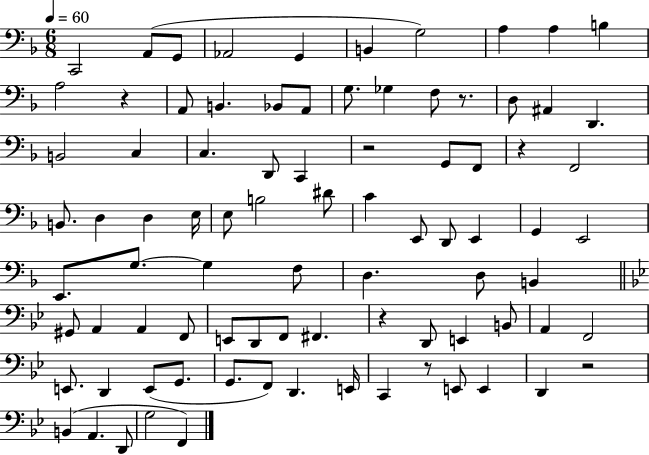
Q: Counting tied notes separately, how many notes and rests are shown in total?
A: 86